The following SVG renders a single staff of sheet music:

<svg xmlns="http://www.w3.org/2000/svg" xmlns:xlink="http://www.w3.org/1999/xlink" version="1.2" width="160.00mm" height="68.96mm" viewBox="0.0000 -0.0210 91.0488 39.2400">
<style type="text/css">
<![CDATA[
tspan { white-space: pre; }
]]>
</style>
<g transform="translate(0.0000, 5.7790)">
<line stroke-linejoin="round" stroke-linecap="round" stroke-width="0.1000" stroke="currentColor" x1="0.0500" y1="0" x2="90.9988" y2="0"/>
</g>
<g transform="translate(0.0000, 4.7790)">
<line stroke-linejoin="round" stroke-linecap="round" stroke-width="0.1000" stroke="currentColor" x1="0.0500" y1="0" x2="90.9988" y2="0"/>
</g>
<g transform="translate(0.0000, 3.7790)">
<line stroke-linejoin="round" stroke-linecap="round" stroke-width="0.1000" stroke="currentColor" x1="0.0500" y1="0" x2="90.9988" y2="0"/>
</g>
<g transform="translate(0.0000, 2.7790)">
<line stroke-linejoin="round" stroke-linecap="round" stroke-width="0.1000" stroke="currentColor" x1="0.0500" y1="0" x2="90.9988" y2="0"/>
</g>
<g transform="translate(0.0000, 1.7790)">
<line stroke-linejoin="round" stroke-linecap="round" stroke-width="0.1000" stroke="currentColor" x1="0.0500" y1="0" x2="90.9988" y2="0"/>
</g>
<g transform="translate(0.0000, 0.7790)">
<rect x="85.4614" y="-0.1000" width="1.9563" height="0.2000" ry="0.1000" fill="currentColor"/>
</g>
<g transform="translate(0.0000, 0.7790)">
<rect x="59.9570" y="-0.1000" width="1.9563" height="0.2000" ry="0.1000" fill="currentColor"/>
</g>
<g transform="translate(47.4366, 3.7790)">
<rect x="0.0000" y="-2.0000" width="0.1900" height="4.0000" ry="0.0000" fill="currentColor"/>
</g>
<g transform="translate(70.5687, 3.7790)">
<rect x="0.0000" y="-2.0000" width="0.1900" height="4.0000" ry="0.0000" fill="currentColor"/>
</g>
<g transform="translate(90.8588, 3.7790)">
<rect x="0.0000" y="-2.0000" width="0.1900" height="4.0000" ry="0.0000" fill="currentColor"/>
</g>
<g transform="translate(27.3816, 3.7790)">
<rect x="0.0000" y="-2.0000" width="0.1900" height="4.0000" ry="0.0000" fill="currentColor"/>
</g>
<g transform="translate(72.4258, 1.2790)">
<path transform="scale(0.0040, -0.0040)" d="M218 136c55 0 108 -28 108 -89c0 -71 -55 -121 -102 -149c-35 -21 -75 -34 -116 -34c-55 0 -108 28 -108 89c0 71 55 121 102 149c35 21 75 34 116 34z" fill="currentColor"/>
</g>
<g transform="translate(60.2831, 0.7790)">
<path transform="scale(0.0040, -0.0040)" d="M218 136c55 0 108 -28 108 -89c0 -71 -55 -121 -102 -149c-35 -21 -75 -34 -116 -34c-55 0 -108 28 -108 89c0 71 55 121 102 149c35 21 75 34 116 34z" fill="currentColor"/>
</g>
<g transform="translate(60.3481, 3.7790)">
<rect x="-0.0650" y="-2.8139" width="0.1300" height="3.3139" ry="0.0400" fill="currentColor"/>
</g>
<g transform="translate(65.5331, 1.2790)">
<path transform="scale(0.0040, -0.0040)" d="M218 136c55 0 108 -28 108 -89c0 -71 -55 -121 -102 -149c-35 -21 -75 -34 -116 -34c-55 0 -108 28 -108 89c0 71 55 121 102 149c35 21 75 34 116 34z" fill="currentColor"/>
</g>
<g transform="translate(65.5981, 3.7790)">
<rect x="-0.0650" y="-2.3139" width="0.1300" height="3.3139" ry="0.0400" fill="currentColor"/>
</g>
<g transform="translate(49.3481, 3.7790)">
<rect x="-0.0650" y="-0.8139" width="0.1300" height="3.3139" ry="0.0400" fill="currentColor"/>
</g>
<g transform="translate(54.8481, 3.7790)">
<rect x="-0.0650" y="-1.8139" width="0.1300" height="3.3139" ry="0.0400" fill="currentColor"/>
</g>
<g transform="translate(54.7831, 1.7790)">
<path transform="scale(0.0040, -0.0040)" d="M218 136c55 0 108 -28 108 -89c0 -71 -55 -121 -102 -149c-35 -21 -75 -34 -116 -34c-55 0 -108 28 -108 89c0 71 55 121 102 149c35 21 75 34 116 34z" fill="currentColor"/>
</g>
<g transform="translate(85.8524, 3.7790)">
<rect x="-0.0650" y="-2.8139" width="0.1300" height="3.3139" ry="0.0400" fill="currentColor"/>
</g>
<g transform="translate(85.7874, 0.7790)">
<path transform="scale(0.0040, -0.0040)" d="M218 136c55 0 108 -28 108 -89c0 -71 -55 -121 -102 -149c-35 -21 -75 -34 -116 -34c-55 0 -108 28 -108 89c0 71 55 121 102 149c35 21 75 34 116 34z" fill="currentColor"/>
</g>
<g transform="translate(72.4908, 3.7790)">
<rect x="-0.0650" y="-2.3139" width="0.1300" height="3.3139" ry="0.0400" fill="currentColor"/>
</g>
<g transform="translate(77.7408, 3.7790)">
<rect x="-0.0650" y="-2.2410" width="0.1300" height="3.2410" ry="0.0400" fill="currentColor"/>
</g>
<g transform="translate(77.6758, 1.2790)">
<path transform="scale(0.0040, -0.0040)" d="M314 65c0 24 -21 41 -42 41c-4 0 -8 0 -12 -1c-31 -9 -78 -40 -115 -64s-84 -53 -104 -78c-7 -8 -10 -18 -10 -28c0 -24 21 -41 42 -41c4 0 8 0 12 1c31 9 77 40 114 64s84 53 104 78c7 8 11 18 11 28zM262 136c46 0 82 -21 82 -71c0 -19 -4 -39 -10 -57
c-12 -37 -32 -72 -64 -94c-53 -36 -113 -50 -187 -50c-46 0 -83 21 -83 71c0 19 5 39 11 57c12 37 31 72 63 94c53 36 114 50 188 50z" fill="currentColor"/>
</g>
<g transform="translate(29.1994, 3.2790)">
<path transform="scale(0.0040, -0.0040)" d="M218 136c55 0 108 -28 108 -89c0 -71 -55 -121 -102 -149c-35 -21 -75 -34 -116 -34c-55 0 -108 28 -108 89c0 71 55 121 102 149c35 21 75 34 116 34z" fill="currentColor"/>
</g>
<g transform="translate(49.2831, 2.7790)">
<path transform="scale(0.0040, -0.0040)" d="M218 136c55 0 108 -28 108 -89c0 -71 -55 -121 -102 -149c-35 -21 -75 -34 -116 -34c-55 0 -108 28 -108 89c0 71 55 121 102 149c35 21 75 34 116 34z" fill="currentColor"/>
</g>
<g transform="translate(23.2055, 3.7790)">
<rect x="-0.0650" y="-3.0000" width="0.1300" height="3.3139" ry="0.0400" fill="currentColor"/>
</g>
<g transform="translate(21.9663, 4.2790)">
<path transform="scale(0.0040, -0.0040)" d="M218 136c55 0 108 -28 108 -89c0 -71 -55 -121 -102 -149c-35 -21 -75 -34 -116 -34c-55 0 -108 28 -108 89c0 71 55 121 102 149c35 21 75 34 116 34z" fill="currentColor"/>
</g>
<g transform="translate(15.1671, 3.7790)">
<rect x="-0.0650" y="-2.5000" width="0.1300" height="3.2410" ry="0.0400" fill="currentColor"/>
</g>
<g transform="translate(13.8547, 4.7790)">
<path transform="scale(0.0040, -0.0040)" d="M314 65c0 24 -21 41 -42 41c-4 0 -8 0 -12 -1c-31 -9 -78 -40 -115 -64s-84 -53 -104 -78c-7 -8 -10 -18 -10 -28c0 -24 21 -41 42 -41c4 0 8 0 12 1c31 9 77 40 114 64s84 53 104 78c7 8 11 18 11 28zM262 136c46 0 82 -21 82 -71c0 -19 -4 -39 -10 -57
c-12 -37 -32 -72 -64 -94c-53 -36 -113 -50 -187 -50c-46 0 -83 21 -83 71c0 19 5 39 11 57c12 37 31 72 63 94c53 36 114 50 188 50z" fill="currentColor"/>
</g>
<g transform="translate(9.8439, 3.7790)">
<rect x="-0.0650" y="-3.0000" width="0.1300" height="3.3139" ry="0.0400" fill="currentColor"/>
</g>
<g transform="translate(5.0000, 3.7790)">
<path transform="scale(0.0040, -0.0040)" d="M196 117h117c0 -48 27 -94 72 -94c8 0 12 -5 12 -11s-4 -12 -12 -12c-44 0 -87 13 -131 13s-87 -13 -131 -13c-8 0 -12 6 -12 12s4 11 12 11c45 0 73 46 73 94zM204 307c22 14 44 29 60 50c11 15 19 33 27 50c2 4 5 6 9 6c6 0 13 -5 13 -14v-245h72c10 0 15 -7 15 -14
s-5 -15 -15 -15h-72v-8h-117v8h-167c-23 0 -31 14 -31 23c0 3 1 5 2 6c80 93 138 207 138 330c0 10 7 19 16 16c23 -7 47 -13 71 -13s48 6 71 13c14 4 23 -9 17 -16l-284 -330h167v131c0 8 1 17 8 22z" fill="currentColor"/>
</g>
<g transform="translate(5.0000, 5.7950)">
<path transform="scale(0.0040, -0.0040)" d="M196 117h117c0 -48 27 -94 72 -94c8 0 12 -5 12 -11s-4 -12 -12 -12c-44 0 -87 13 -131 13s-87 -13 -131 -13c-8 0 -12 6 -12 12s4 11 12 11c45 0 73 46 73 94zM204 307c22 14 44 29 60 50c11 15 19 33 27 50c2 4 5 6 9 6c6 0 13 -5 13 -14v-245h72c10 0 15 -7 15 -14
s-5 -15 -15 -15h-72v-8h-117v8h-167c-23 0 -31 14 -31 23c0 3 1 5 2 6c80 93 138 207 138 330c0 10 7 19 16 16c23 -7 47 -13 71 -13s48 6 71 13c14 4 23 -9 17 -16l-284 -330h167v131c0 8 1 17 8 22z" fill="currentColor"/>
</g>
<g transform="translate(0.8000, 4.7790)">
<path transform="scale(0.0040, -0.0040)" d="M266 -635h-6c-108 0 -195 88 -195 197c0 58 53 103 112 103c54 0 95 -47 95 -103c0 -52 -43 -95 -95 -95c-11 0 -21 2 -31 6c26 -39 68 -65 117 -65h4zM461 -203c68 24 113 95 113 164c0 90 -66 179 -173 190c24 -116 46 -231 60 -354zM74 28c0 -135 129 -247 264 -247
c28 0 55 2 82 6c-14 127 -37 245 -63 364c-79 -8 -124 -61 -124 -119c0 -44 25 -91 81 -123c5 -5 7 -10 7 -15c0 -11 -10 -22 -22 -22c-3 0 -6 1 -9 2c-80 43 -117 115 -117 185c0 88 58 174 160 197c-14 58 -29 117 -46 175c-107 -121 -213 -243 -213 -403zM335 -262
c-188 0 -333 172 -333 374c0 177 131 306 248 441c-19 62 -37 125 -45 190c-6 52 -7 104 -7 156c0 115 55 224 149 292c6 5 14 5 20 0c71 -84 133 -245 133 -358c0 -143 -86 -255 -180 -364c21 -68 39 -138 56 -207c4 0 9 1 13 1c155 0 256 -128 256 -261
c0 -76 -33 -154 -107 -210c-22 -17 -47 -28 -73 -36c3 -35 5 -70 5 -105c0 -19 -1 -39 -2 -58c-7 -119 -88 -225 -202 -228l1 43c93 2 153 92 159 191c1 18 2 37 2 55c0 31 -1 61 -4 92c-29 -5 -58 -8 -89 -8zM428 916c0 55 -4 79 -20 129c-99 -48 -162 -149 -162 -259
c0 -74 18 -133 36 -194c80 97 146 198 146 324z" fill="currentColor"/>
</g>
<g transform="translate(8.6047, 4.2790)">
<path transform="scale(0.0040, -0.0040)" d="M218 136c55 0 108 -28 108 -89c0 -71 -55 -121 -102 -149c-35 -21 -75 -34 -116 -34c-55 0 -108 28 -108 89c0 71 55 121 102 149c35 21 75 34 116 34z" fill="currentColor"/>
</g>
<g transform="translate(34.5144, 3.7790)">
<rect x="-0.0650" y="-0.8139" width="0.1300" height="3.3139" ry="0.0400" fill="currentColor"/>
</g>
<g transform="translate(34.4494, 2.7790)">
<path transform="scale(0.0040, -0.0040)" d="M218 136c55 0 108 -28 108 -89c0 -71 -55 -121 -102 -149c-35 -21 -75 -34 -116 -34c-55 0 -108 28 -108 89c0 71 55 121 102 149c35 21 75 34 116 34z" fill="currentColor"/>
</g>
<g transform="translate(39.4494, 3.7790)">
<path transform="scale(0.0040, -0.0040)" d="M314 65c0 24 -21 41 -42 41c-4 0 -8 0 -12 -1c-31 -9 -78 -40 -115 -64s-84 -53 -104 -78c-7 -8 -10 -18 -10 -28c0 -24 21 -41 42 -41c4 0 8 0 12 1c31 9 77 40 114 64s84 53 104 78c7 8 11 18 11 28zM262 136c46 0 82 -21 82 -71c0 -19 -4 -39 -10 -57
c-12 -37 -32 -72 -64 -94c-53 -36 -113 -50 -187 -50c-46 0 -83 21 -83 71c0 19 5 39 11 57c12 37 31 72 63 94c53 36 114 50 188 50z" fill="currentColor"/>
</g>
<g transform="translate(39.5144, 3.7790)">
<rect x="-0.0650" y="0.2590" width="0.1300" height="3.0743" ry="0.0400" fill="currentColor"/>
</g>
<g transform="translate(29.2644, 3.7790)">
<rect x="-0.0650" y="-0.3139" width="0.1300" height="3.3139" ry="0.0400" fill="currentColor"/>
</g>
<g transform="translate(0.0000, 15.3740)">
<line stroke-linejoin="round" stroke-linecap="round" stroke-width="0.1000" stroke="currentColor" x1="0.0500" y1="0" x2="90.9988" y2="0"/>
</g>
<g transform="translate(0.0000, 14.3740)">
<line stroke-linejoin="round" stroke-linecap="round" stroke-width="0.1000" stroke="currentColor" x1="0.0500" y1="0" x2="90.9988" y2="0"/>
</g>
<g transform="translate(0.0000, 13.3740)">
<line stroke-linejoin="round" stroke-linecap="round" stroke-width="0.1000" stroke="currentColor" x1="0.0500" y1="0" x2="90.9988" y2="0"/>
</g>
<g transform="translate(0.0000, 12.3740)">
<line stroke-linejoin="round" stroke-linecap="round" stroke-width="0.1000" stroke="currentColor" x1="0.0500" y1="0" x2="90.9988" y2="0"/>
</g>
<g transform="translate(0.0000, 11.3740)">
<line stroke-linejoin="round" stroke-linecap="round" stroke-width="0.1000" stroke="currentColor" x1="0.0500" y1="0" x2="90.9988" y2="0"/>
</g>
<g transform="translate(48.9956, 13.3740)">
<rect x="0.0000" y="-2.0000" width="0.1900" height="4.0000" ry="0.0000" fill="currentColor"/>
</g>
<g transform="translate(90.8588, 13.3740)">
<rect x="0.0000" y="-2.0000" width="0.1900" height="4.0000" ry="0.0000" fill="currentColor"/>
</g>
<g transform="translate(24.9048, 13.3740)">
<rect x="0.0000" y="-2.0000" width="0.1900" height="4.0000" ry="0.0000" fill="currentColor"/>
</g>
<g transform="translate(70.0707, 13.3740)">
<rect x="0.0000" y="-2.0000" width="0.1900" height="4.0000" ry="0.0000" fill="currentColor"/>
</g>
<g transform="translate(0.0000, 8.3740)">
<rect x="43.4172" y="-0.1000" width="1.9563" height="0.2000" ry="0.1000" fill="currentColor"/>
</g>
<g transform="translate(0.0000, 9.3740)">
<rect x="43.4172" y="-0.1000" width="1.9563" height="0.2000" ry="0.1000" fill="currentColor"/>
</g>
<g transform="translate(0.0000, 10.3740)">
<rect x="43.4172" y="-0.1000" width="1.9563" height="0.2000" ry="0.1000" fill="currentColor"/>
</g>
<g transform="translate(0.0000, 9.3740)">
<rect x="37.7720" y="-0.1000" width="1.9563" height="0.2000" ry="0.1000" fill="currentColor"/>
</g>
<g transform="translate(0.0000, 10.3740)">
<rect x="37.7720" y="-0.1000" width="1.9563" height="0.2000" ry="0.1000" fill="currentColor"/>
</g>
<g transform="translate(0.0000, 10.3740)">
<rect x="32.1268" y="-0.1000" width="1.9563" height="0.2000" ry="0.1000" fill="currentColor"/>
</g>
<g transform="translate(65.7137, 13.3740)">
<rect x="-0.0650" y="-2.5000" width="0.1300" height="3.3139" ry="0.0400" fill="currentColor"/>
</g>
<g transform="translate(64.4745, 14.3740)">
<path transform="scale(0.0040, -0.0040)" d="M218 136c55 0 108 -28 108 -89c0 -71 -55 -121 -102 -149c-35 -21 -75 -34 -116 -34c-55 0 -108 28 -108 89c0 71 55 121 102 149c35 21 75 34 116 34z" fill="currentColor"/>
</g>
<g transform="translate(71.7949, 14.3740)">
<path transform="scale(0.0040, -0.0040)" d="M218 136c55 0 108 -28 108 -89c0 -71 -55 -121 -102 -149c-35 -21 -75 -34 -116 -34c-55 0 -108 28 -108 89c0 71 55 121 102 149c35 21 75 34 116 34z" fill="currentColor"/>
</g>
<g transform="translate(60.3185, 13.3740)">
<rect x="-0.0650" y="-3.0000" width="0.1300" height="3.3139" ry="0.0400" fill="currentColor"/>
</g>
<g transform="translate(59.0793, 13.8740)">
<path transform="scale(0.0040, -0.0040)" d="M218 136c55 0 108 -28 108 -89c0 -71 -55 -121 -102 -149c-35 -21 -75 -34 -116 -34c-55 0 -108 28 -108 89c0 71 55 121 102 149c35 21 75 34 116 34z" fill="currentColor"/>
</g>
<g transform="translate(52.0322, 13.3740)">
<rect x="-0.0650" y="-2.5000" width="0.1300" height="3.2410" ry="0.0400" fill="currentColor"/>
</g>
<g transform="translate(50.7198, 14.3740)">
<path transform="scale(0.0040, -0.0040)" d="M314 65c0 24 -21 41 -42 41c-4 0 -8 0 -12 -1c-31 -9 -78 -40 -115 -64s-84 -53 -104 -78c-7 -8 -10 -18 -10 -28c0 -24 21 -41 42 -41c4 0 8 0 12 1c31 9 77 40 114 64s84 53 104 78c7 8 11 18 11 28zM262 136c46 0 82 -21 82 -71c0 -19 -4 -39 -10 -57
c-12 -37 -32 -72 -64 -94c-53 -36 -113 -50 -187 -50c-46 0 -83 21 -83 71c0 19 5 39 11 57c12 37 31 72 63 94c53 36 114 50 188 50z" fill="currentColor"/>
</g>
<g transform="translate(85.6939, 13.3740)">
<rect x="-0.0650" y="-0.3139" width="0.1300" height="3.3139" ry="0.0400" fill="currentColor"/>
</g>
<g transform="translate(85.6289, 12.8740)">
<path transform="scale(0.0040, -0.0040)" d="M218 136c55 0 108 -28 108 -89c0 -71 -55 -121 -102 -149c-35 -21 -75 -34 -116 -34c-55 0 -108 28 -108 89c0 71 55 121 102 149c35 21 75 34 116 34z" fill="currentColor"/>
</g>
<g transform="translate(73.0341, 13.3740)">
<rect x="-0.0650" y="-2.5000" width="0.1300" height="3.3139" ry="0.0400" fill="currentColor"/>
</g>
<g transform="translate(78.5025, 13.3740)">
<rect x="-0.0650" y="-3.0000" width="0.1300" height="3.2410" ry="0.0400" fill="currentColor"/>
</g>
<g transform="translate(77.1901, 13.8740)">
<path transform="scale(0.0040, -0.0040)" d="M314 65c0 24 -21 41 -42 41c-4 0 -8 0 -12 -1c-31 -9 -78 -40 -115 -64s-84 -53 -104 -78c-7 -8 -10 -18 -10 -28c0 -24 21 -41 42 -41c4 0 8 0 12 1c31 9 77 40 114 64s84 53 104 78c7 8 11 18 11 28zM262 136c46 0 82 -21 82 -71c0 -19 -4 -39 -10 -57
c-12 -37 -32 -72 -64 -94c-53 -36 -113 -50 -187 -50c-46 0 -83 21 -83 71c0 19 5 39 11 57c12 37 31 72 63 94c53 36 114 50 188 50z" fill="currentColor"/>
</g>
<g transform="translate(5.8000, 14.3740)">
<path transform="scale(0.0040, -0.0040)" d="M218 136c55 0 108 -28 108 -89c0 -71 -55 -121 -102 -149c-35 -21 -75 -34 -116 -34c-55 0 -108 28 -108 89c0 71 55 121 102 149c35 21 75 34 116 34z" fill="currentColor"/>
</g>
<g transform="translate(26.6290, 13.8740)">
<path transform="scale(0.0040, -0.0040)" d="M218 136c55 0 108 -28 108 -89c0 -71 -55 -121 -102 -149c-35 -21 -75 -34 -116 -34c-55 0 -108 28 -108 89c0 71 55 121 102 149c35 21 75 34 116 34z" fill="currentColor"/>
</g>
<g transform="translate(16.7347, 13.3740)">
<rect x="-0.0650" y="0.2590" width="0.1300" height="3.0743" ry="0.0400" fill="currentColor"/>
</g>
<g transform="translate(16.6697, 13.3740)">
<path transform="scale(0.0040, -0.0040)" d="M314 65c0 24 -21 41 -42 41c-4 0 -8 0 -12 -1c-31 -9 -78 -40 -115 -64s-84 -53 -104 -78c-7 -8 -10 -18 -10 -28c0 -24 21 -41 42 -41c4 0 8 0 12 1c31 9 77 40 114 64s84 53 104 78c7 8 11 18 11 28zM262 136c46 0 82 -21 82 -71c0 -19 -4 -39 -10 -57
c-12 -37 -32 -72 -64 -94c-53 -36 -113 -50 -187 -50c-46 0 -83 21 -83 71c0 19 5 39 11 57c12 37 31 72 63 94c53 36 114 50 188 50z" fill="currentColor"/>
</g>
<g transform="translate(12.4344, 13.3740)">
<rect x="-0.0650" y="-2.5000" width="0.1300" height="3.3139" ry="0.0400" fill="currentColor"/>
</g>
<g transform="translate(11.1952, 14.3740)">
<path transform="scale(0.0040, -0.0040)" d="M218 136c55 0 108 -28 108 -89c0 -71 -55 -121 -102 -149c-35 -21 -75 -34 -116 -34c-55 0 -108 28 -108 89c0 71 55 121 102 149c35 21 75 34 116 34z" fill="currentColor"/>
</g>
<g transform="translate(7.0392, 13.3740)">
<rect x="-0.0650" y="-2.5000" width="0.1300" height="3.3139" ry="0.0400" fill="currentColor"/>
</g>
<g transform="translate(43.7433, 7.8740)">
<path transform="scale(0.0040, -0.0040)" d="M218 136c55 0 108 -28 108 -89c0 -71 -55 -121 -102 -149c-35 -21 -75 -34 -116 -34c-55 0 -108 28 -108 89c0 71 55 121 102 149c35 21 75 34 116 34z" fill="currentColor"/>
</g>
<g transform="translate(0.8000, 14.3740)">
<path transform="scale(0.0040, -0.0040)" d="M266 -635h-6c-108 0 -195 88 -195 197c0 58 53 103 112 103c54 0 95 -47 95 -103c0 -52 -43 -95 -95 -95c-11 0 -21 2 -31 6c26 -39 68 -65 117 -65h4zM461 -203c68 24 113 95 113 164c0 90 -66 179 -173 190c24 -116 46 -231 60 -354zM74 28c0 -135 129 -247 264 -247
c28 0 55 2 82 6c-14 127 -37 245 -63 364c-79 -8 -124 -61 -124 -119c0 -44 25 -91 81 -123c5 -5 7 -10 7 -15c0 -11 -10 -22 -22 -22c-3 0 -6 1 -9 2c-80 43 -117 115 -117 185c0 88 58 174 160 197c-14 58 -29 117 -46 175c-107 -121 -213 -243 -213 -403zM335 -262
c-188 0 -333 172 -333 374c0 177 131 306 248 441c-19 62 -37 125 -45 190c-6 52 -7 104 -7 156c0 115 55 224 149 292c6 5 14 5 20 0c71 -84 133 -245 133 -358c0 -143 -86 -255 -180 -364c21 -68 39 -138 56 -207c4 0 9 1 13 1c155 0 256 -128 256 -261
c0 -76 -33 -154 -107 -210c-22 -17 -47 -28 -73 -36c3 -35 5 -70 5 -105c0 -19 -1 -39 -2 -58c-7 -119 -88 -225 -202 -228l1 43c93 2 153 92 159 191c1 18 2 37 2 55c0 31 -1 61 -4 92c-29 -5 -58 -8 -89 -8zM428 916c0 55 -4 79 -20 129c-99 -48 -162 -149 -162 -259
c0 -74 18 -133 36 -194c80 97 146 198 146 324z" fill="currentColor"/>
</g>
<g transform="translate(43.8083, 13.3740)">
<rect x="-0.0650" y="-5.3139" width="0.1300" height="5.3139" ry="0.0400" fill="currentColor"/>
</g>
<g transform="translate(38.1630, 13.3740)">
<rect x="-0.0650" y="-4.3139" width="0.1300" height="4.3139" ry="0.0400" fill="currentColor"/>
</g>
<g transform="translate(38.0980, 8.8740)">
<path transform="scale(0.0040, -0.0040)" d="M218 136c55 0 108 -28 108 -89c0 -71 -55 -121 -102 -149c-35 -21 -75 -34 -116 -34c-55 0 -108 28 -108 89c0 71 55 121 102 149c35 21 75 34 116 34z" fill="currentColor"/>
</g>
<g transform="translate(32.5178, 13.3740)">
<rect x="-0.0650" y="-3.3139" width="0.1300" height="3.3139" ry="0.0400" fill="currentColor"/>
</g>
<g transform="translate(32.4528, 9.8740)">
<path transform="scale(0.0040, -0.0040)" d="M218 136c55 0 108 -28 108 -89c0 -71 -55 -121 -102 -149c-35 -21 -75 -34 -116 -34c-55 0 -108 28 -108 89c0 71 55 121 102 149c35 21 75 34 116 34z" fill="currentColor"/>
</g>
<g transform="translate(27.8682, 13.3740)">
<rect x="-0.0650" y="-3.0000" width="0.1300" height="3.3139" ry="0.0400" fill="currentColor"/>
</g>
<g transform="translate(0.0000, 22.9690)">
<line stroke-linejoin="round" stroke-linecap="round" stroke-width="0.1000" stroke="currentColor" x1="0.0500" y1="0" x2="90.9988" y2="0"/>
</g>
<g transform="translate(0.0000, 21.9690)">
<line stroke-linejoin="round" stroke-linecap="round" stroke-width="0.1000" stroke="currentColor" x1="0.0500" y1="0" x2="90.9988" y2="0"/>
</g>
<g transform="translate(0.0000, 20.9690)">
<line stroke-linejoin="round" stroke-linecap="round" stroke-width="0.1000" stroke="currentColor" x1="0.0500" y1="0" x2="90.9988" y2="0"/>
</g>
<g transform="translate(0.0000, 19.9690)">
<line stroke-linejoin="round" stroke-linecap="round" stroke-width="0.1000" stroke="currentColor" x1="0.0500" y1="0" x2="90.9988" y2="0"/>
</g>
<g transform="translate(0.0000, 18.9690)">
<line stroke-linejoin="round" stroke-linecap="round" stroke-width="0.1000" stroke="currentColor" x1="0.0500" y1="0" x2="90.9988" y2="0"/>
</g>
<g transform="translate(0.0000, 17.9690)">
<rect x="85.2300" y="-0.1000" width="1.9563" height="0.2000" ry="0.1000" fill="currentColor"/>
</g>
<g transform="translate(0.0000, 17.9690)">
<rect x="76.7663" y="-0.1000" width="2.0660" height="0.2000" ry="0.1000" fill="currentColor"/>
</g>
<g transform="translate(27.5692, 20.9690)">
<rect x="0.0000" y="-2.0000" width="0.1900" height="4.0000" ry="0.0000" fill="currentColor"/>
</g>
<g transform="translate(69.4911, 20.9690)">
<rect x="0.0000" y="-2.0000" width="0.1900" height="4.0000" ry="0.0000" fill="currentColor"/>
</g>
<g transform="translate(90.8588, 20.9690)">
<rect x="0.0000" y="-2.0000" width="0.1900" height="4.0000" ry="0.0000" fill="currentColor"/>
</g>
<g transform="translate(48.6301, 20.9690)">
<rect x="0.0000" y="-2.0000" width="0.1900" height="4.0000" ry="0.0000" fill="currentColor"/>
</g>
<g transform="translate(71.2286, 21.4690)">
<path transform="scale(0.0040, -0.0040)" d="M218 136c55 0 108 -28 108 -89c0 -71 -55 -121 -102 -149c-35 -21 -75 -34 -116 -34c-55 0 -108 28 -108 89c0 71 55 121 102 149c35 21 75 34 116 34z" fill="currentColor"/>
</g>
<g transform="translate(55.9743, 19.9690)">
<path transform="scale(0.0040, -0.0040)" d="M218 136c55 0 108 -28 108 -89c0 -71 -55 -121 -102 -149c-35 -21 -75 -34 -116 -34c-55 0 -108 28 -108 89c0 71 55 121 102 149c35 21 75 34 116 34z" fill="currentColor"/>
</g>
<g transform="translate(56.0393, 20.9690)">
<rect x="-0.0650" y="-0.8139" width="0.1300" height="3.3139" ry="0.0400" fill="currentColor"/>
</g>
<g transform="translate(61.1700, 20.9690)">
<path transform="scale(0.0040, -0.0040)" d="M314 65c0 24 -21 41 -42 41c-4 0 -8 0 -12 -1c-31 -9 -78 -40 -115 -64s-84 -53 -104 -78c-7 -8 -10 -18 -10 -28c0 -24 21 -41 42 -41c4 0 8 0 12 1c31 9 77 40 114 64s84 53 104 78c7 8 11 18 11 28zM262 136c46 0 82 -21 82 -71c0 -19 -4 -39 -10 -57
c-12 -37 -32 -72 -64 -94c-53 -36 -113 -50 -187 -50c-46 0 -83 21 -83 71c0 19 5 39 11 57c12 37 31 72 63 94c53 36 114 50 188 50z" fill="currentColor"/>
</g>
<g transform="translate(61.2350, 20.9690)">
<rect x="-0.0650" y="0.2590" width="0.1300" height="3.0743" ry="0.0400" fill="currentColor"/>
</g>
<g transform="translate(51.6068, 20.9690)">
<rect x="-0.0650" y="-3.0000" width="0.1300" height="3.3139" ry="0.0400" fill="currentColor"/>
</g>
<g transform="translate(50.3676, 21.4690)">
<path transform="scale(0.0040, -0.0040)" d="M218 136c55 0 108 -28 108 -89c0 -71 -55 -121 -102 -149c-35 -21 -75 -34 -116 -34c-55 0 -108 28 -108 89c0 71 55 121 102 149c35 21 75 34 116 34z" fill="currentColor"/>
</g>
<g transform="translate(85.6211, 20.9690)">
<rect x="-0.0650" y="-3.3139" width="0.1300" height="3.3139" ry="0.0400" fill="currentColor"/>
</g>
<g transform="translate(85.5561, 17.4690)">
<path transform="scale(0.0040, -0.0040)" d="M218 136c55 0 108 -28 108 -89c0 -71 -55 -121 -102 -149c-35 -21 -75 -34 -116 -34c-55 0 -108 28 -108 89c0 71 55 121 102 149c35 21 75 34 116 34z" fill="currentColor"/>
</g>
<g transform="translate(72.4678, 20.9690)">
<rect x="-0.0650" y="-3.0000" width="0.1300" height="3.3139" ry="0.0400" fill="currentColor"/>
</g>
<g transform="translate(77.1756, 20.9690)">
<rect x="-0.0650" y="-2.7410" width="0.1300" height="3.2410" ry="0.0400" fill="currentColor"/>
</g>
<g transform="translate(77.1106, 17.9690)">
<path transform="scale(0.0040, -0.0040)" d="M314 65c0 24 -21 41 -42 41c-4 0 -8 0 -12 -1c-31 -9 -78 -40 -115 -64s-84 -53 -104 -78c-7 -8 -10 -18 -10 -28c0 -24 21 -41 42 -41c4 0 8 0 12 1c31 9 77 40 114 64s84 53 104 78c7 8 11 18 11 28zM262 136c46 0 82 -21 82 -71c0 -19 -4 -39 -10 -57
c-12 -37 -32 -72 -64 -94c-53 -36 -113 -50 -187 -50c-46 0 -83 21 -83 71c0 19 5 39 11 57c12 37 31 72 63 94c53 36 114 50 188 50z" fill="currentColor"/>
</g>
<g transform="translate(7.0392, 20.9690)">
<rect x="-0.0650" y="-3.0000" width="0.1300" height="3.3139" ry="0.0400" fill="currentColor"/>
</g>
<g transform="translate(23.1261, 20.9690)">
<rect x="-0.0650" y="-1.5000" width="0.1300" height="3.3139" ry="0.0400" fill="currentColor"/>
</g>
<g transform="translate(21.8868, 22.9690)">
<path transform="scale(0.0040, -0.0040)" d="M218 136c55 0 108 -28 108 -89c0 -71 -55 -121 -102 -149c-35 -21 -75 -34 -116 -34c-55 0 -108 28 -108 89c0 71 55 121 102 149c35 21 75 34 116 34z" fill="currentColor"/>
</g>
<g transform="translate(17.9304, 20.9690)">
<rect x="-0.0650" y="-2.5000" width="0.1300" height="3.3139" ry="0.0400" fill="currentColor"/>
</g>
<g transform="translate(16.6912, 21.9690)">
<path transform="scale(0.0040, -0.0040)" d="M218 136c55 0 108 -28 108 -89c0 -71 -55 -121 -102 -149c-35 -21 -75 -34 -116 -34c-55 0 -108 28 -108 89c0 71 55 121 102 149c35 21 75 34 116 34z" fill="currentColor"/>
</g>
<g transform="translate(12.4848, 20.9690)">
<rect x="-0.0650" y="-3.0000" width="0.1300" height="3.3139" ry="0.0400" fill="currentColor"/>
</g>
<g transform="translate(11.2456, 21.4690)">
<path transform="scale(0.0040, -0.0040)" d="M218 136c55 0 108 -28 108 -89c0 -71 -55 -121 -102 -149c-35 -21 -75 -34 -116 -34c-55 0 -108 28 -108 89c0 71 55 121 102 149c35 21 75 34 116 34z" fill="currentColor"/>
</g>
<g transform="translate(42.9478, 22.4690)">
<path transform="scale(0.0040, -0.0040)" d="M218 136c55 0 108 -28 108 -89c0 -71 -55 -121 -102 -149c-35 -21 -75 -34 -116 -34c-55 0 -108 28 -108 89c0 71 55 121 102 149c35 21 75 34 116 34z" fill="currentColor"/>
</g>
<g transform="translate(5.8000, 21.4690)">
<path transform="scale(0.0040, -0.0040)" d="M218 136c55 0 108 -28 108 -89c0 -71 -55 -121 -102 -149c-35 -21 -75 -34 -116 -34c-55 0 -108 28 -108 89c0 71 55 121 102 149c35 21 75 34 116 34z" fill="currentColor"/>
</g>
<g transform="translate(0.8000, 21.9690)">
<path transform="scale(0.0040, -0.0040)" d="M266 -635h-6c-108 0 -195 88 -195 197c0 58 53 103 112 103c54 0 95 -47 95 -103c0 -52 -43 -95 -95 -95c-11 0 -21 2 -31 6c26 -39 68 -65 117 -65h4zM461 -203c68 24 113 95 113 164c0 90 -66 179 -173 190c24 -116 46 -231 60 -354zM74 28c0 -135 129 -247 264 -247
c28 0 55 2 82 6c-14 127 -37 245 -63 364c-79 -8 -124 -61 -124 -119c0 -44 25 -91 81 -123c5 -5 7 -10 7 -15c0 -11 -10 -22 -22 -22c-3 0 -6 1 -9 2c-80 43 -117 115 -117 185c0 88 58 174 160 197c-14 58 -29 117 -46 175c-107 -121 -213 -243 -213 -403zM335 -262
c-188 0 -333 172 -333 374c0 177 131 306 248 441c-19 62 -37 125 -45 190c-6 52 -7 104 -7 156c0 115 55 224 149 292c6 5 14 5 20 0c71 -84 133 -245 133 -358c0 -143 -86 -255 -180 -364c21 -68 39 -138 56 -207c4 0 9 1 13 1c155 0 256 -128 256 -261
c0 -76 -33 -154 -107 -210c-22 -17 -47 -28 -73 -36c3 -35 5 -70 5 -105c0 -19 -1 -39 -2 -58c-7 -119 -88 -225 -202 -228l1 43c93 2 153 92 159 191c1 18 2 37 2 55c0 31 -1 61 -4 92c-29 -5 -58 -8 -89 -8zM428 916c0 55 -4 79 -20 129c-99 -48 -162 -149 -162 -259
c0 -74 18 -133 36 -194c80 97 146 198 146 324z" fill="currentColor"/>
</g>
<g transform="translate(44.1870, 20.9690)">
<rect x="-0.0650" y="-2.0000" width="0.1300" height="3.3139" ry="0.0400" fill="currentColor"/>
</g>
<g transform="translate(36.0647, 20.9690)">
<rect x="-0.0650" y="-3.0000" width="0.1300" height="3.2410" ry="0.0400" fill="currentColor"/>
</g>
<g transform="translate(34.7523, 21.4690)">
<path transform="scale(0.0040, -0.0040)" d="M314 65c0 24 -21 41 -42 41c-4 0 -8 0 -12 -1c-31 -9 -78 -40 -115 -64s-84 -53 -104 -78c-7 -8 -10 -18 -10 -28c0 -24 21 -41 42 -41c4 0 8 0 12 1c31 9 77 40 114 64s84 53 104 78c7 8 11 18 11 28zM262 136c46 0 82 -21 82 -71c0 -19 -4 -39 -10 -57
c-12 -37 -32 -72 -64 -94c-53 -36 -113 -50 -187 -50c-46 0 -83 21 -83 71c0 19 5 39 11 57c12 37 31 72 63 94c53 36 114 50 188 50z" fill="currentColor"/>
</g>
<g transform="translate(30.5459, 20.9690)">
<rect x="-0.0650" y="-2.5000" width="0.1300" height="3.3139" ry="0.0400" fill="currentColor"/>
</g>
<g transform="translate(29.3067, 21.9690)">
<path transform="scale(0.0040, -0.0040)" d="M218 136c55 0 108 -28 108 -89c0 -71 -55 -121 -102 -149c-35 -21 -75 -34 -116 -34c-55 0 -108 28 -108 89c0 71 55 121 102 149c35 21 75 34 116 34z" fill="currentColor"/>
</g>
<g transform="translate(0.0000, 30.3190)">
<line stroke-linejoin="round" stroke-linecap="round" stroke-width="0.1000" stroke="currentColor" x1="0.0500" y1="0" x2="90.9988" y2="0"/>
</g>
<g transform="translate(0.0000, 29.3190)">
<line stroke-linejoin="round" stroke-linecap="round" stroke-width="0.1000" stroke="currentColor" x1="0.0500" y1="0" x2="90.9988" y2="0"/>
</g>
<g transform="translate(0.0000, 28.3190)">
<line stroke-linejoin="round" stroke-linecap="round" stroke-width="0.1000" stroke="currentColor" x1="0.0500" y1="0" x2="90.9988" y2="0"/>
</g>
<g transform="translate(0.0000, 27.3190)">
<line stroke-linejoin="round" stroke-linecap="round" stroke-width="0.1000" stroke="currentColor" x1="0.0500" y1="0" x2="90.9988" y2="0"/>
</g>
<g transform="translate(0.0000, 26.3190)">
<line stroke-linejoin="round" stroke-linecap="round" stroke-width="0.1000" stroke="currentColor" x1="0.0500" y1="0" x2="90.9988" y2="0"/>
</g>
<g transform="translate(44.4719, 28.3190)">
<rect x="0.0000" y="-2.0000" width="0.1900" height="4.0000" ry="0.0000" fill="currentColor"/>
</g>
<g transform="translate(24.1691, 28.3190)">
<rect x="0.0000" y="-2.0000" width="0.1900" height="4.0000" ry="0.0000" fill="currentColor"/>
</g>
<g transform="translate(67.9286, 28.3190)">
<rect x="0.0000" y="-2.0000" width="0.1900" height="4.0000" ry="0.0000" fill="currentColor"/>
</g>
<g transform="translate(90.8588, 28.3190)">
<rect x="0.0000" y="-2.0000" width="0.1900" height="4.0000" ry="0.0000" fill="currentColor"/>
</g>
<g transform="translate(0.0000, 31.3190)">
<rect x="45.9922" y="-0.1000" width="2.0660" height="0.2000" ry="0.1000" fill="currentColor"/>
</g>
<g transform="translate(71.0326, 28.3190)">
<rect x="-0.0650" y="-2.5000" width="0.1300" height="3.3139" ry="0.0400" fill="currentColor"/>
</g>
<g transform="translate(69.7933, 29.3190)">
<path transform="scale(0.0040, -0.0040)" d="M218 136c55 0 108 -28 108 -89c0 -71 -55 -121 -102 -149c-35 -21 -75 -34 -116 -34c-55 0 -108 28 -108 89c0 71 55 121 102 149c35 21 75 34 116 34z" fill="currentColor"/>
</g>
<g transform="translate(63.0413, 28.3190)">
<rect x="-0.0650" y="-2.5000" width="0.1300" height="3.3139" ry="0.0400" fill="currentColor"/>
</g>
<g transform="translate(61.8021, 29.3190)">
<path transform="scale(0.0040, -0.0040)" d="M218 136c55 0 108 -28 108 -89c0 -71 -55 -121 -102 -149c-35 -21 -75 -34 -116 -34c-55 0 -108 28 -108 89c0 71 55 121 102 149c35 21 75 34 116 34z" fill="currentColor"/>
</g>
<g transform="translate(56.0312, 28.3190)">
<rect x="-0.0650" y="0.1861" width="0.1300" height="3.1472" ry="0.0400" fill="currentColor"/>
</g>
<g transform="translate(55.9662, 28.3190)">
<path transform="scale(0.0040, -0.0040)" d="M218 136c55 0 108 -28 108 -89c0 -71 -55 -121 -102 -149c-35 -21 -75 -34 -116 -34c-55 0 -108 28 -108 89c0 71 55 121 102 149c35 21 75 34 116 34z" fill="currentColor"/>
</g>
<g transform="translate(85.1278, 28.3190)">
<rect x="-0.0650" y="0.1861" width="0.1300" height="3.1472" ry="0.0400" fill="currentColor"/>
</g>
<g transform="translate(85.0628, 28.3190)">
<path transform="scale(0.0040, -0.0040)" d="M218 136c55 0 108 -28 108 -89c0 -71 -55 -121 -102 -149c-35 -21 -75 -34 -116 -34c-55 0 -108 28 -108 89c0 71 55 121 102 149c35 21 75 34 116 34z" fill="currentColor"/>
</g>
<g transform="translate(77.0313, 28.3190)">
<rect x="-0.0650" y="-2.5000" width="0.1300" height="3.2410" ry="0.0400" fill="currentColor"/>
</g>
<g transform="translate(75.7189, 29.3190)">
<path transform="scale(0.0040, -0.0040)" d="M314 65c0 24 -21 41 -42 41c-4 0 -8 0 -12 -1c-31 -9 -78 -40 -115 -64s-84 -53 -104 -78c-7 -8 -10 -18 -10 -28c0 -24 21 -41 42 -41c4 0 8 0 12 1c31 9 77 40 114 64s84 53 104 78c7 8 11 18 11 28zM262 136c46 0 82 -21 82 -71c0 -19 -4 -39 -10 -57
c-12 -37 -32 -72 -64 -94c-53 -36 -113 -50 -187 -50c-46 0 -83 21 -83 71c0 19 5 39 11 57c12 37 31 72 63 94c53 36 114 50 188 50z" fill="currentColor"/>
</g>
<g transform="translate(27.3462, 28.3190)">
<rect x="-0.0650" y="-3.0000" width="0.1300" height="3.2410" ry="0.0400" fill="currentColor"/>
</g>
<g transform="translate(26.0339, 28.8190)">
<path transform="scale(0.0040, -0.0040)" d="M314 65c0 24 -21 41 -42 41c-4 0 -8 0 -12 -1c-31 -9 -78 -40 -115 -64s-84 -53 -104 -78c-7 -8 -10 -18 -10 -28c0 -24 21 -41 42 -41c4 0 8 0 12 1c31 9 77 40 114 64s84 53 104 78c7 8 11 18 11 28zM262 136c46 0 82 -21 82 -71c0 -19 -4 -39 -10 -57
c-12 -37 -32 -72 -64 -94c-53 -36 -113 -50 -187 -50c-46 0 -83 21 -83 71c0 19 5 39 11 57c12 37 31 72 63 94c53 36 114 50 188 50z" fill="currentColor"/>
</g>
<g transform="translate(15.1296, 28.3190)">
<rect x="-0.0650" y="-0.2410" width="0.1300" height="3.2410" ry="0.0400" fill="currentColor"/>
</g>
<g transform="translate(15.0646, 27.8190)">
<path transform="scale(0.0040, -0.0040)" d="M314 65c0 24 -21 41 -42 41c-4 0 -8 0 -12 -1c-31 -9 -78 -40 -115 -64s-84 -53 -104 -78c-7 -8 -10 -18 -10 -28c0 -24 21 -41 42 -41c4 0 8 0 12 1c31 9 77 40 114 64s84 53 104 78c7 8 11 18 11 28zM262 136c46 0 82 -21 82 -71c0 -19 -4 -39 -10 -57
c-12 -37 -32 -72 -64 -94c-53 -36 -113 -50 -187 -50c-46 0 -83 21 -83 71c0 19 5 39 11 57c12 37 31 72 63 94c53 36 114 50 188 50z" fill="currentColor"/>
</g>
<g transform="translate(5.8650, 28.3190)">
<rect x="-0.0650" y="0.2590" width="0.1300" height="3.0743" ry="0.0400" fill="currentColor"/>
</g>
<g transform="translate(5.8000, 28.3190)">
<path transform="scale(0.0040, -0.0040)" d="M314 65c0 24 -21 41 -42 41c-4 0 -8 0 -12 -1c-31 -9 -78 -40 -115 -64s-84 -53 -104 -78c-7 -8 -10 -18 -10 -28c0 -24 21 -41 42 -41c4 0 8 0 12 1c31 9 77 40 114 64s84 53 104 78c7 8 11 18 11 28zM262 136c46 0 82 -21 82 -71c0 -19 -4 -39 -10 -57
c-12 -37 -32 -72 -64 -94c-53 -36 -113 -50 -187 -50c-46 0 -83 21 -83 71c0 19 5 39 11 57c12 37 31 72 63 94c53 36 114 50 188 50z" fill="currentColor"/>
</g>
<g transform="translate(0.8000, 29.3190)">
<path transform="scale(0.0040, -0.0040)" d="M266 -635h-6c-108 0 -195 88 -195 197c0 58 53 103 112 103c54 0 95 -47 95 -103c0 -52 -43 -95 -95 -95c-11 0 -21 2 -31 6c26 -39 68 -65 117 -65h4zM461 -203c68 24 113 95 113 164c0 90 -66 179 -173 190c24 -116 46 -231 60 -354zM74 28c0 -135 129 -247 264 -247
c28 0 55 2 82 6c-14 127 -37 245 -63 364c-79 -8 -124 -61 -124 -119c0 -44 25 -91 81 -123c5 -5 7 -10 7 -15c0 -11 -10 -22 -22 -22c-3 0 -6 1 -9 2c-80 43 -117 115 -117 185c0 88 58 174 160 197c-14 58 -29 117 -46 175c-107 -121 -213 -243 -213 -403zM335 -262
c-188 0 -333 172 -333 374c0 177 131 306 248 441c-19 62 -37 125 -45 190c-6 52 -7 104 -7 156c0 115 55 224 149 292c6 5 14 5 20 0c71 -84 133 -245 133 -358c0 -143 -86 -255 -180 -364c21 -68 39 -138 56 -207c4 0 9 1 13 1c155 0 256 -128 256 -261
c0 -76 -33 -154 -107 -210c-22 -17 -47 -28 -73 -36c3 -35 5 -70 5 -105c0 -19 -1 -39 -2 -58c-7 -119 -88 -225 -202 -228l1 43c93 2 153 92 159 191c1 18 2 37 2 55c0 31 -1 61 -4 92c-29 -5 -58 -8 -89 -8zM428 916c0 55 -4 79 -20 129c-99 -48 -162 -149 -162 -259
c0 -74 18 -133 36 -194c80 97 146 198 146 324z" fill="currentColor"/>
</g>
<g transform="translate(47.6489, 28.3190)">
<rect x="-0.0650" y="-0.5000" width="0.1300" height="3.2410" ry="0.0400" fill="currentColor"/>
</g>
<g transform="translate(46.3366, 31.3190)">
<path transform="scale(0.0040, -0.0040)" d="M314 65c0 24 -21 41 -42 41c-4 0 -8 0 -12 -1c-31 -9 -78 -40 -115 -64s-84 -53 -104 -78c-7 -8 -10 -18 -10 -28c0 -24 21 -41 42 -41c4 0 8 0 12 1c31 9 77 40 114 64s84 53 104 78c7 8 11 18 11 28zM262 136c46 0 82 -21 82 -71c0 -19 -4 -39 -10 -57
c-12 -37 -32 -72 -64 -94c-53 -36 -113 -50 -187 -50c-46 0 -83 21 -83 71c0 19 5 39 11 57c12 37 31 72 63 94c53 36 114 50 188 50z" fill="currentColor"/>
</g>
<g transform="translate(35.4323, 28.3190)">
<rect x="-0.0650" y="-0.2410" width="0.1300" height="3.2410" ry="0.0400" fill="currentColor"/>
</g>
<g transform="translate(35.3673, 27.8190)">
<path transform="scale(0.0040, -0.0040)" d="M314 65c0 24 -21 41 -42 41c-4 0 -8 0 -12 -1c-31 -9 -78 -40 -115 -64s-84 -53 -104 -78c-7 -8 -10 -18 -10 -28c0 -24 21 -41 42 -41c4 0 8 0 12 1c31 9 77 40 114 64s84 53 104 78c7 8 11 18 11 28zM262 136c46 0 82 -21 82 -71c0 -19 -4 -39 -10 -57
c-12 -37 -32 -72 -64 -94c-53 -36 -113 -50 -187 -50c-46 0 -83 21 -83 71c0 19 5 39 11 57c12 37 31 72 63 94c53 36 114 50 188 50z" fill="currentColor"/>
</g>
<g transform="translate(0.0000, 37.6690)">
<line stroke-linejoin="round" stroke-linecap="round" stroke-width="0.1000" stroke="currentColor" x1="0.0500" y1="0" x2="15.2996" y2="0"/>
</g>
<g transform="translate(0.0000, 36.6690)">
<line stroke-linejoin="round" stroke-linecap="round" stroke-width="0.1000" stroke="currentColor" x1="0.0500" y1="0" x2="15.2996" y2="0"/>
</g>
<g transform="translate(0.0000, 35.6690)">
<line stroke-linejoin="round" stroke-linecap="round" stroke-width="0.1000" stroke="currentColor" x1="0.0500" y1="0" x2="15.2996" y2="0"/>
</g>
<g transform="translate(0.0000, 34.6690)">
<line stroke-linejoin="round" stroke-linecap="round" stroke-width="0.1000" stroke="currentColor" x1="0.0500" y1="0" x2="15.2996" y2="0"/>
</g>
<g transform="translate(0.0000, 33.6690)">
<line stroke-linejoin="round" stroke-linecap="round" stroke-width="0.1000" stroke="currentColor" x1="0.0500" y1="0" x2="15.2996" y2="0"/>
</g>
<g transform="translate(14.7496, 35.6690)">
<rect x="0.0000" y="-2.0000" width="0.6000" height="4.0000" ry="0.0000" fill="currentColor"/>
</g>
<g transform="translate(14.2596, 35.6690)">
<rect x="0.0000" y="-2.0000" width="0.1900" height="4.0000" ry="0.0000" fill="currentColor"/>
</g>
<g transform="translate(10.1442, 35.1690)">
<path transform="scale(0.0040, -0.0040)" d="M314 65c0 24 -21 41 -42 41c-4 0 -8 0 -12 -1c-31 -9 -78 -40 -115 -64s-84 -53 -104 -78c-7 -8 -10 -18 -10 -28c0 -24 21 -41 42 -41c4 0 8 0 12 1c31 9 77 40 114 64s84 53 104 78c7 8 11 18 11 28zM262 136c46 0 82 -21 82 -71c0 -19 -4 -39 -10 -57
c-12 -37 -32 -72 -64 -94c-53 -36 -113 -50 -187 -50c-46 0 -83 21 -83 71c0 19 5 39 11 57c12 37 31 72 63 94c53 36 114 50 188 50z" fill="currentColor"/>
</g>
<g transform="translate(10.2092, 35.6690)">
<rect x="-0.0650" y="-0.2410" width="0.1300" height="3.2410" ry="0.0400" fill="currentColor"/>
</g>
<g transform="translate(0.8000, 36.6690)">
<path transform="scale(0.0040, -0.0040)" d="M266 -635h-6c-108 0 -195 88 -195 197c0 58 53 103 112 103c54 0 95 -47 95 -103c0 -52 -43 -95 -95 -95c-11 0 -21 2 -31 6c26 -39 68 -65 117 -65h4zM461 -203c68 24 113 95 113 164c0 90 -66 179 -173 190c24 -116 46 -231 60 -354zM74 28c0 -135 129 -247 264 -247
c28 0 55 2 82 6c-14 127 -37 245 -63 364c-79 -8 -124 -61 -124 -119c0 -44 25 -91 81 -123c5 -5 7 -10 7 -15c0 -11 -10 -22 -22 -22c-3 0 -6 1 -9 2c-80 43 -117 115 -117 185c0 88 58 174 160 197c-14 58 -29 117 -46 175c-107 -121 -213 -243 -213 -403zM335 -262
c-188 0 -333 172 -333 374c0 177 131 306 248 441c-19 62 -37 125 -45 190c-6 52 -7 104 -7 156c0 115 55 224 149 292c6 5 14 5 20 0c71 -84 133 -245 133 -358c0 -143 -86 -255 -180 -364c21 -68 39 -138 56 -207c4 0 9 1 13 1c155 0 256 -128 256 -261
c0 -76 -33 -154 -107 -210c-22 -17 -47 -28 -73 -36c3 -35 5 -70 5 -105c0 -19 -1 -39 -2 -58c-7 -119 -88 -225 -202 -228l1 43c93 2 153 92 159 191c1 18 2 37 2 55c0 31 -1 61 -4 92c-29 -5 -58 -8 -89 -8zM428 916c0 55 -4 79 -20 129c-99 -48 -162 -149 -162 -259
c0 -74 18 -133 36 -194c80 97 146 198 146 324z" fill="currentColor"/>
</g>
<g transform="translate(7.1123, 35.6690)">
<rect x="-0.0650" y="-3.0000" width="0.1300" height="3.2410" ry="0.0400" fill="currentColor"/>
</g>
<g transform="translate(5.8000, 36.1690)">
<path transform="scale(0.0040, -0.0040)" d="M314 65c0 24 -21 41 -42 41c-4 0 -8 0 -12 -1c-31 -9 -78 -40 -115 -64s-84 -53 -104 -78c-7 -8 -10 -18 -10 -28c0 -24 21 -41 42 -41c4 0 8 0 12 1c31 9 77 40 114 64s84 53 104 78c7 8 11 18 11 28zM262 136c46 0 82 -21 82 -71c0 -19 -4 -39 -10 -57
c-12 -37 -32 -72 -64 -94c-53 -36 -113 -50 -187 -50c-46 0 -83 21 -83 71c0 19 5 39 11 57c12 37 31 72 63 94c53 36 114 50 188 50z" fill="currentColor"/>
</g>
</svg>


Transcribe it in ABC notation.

X:1
T:
M:4/4
L:1/8
K:C
A2 G4 A2 | c2 d2 B4 | d2 f2 a2 g2 | g2 g4 a2 |
G2 G2 B4 | A2 b2 d'2 f'2 | G4 A2 G2 | G2 A4 c2 |
A2 A2 G2 E2 | G2 A4 F2 | A2 d2 B4 | A2 a4 b2 |
B4 c4 | A4 c4 | C4 B2 G2 | G2 G4 B2 |
A4 c4 |]